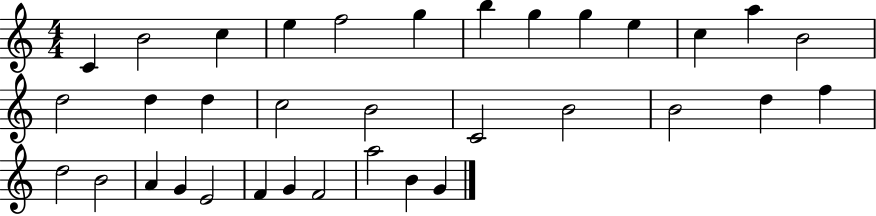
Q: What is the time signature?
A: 4/4